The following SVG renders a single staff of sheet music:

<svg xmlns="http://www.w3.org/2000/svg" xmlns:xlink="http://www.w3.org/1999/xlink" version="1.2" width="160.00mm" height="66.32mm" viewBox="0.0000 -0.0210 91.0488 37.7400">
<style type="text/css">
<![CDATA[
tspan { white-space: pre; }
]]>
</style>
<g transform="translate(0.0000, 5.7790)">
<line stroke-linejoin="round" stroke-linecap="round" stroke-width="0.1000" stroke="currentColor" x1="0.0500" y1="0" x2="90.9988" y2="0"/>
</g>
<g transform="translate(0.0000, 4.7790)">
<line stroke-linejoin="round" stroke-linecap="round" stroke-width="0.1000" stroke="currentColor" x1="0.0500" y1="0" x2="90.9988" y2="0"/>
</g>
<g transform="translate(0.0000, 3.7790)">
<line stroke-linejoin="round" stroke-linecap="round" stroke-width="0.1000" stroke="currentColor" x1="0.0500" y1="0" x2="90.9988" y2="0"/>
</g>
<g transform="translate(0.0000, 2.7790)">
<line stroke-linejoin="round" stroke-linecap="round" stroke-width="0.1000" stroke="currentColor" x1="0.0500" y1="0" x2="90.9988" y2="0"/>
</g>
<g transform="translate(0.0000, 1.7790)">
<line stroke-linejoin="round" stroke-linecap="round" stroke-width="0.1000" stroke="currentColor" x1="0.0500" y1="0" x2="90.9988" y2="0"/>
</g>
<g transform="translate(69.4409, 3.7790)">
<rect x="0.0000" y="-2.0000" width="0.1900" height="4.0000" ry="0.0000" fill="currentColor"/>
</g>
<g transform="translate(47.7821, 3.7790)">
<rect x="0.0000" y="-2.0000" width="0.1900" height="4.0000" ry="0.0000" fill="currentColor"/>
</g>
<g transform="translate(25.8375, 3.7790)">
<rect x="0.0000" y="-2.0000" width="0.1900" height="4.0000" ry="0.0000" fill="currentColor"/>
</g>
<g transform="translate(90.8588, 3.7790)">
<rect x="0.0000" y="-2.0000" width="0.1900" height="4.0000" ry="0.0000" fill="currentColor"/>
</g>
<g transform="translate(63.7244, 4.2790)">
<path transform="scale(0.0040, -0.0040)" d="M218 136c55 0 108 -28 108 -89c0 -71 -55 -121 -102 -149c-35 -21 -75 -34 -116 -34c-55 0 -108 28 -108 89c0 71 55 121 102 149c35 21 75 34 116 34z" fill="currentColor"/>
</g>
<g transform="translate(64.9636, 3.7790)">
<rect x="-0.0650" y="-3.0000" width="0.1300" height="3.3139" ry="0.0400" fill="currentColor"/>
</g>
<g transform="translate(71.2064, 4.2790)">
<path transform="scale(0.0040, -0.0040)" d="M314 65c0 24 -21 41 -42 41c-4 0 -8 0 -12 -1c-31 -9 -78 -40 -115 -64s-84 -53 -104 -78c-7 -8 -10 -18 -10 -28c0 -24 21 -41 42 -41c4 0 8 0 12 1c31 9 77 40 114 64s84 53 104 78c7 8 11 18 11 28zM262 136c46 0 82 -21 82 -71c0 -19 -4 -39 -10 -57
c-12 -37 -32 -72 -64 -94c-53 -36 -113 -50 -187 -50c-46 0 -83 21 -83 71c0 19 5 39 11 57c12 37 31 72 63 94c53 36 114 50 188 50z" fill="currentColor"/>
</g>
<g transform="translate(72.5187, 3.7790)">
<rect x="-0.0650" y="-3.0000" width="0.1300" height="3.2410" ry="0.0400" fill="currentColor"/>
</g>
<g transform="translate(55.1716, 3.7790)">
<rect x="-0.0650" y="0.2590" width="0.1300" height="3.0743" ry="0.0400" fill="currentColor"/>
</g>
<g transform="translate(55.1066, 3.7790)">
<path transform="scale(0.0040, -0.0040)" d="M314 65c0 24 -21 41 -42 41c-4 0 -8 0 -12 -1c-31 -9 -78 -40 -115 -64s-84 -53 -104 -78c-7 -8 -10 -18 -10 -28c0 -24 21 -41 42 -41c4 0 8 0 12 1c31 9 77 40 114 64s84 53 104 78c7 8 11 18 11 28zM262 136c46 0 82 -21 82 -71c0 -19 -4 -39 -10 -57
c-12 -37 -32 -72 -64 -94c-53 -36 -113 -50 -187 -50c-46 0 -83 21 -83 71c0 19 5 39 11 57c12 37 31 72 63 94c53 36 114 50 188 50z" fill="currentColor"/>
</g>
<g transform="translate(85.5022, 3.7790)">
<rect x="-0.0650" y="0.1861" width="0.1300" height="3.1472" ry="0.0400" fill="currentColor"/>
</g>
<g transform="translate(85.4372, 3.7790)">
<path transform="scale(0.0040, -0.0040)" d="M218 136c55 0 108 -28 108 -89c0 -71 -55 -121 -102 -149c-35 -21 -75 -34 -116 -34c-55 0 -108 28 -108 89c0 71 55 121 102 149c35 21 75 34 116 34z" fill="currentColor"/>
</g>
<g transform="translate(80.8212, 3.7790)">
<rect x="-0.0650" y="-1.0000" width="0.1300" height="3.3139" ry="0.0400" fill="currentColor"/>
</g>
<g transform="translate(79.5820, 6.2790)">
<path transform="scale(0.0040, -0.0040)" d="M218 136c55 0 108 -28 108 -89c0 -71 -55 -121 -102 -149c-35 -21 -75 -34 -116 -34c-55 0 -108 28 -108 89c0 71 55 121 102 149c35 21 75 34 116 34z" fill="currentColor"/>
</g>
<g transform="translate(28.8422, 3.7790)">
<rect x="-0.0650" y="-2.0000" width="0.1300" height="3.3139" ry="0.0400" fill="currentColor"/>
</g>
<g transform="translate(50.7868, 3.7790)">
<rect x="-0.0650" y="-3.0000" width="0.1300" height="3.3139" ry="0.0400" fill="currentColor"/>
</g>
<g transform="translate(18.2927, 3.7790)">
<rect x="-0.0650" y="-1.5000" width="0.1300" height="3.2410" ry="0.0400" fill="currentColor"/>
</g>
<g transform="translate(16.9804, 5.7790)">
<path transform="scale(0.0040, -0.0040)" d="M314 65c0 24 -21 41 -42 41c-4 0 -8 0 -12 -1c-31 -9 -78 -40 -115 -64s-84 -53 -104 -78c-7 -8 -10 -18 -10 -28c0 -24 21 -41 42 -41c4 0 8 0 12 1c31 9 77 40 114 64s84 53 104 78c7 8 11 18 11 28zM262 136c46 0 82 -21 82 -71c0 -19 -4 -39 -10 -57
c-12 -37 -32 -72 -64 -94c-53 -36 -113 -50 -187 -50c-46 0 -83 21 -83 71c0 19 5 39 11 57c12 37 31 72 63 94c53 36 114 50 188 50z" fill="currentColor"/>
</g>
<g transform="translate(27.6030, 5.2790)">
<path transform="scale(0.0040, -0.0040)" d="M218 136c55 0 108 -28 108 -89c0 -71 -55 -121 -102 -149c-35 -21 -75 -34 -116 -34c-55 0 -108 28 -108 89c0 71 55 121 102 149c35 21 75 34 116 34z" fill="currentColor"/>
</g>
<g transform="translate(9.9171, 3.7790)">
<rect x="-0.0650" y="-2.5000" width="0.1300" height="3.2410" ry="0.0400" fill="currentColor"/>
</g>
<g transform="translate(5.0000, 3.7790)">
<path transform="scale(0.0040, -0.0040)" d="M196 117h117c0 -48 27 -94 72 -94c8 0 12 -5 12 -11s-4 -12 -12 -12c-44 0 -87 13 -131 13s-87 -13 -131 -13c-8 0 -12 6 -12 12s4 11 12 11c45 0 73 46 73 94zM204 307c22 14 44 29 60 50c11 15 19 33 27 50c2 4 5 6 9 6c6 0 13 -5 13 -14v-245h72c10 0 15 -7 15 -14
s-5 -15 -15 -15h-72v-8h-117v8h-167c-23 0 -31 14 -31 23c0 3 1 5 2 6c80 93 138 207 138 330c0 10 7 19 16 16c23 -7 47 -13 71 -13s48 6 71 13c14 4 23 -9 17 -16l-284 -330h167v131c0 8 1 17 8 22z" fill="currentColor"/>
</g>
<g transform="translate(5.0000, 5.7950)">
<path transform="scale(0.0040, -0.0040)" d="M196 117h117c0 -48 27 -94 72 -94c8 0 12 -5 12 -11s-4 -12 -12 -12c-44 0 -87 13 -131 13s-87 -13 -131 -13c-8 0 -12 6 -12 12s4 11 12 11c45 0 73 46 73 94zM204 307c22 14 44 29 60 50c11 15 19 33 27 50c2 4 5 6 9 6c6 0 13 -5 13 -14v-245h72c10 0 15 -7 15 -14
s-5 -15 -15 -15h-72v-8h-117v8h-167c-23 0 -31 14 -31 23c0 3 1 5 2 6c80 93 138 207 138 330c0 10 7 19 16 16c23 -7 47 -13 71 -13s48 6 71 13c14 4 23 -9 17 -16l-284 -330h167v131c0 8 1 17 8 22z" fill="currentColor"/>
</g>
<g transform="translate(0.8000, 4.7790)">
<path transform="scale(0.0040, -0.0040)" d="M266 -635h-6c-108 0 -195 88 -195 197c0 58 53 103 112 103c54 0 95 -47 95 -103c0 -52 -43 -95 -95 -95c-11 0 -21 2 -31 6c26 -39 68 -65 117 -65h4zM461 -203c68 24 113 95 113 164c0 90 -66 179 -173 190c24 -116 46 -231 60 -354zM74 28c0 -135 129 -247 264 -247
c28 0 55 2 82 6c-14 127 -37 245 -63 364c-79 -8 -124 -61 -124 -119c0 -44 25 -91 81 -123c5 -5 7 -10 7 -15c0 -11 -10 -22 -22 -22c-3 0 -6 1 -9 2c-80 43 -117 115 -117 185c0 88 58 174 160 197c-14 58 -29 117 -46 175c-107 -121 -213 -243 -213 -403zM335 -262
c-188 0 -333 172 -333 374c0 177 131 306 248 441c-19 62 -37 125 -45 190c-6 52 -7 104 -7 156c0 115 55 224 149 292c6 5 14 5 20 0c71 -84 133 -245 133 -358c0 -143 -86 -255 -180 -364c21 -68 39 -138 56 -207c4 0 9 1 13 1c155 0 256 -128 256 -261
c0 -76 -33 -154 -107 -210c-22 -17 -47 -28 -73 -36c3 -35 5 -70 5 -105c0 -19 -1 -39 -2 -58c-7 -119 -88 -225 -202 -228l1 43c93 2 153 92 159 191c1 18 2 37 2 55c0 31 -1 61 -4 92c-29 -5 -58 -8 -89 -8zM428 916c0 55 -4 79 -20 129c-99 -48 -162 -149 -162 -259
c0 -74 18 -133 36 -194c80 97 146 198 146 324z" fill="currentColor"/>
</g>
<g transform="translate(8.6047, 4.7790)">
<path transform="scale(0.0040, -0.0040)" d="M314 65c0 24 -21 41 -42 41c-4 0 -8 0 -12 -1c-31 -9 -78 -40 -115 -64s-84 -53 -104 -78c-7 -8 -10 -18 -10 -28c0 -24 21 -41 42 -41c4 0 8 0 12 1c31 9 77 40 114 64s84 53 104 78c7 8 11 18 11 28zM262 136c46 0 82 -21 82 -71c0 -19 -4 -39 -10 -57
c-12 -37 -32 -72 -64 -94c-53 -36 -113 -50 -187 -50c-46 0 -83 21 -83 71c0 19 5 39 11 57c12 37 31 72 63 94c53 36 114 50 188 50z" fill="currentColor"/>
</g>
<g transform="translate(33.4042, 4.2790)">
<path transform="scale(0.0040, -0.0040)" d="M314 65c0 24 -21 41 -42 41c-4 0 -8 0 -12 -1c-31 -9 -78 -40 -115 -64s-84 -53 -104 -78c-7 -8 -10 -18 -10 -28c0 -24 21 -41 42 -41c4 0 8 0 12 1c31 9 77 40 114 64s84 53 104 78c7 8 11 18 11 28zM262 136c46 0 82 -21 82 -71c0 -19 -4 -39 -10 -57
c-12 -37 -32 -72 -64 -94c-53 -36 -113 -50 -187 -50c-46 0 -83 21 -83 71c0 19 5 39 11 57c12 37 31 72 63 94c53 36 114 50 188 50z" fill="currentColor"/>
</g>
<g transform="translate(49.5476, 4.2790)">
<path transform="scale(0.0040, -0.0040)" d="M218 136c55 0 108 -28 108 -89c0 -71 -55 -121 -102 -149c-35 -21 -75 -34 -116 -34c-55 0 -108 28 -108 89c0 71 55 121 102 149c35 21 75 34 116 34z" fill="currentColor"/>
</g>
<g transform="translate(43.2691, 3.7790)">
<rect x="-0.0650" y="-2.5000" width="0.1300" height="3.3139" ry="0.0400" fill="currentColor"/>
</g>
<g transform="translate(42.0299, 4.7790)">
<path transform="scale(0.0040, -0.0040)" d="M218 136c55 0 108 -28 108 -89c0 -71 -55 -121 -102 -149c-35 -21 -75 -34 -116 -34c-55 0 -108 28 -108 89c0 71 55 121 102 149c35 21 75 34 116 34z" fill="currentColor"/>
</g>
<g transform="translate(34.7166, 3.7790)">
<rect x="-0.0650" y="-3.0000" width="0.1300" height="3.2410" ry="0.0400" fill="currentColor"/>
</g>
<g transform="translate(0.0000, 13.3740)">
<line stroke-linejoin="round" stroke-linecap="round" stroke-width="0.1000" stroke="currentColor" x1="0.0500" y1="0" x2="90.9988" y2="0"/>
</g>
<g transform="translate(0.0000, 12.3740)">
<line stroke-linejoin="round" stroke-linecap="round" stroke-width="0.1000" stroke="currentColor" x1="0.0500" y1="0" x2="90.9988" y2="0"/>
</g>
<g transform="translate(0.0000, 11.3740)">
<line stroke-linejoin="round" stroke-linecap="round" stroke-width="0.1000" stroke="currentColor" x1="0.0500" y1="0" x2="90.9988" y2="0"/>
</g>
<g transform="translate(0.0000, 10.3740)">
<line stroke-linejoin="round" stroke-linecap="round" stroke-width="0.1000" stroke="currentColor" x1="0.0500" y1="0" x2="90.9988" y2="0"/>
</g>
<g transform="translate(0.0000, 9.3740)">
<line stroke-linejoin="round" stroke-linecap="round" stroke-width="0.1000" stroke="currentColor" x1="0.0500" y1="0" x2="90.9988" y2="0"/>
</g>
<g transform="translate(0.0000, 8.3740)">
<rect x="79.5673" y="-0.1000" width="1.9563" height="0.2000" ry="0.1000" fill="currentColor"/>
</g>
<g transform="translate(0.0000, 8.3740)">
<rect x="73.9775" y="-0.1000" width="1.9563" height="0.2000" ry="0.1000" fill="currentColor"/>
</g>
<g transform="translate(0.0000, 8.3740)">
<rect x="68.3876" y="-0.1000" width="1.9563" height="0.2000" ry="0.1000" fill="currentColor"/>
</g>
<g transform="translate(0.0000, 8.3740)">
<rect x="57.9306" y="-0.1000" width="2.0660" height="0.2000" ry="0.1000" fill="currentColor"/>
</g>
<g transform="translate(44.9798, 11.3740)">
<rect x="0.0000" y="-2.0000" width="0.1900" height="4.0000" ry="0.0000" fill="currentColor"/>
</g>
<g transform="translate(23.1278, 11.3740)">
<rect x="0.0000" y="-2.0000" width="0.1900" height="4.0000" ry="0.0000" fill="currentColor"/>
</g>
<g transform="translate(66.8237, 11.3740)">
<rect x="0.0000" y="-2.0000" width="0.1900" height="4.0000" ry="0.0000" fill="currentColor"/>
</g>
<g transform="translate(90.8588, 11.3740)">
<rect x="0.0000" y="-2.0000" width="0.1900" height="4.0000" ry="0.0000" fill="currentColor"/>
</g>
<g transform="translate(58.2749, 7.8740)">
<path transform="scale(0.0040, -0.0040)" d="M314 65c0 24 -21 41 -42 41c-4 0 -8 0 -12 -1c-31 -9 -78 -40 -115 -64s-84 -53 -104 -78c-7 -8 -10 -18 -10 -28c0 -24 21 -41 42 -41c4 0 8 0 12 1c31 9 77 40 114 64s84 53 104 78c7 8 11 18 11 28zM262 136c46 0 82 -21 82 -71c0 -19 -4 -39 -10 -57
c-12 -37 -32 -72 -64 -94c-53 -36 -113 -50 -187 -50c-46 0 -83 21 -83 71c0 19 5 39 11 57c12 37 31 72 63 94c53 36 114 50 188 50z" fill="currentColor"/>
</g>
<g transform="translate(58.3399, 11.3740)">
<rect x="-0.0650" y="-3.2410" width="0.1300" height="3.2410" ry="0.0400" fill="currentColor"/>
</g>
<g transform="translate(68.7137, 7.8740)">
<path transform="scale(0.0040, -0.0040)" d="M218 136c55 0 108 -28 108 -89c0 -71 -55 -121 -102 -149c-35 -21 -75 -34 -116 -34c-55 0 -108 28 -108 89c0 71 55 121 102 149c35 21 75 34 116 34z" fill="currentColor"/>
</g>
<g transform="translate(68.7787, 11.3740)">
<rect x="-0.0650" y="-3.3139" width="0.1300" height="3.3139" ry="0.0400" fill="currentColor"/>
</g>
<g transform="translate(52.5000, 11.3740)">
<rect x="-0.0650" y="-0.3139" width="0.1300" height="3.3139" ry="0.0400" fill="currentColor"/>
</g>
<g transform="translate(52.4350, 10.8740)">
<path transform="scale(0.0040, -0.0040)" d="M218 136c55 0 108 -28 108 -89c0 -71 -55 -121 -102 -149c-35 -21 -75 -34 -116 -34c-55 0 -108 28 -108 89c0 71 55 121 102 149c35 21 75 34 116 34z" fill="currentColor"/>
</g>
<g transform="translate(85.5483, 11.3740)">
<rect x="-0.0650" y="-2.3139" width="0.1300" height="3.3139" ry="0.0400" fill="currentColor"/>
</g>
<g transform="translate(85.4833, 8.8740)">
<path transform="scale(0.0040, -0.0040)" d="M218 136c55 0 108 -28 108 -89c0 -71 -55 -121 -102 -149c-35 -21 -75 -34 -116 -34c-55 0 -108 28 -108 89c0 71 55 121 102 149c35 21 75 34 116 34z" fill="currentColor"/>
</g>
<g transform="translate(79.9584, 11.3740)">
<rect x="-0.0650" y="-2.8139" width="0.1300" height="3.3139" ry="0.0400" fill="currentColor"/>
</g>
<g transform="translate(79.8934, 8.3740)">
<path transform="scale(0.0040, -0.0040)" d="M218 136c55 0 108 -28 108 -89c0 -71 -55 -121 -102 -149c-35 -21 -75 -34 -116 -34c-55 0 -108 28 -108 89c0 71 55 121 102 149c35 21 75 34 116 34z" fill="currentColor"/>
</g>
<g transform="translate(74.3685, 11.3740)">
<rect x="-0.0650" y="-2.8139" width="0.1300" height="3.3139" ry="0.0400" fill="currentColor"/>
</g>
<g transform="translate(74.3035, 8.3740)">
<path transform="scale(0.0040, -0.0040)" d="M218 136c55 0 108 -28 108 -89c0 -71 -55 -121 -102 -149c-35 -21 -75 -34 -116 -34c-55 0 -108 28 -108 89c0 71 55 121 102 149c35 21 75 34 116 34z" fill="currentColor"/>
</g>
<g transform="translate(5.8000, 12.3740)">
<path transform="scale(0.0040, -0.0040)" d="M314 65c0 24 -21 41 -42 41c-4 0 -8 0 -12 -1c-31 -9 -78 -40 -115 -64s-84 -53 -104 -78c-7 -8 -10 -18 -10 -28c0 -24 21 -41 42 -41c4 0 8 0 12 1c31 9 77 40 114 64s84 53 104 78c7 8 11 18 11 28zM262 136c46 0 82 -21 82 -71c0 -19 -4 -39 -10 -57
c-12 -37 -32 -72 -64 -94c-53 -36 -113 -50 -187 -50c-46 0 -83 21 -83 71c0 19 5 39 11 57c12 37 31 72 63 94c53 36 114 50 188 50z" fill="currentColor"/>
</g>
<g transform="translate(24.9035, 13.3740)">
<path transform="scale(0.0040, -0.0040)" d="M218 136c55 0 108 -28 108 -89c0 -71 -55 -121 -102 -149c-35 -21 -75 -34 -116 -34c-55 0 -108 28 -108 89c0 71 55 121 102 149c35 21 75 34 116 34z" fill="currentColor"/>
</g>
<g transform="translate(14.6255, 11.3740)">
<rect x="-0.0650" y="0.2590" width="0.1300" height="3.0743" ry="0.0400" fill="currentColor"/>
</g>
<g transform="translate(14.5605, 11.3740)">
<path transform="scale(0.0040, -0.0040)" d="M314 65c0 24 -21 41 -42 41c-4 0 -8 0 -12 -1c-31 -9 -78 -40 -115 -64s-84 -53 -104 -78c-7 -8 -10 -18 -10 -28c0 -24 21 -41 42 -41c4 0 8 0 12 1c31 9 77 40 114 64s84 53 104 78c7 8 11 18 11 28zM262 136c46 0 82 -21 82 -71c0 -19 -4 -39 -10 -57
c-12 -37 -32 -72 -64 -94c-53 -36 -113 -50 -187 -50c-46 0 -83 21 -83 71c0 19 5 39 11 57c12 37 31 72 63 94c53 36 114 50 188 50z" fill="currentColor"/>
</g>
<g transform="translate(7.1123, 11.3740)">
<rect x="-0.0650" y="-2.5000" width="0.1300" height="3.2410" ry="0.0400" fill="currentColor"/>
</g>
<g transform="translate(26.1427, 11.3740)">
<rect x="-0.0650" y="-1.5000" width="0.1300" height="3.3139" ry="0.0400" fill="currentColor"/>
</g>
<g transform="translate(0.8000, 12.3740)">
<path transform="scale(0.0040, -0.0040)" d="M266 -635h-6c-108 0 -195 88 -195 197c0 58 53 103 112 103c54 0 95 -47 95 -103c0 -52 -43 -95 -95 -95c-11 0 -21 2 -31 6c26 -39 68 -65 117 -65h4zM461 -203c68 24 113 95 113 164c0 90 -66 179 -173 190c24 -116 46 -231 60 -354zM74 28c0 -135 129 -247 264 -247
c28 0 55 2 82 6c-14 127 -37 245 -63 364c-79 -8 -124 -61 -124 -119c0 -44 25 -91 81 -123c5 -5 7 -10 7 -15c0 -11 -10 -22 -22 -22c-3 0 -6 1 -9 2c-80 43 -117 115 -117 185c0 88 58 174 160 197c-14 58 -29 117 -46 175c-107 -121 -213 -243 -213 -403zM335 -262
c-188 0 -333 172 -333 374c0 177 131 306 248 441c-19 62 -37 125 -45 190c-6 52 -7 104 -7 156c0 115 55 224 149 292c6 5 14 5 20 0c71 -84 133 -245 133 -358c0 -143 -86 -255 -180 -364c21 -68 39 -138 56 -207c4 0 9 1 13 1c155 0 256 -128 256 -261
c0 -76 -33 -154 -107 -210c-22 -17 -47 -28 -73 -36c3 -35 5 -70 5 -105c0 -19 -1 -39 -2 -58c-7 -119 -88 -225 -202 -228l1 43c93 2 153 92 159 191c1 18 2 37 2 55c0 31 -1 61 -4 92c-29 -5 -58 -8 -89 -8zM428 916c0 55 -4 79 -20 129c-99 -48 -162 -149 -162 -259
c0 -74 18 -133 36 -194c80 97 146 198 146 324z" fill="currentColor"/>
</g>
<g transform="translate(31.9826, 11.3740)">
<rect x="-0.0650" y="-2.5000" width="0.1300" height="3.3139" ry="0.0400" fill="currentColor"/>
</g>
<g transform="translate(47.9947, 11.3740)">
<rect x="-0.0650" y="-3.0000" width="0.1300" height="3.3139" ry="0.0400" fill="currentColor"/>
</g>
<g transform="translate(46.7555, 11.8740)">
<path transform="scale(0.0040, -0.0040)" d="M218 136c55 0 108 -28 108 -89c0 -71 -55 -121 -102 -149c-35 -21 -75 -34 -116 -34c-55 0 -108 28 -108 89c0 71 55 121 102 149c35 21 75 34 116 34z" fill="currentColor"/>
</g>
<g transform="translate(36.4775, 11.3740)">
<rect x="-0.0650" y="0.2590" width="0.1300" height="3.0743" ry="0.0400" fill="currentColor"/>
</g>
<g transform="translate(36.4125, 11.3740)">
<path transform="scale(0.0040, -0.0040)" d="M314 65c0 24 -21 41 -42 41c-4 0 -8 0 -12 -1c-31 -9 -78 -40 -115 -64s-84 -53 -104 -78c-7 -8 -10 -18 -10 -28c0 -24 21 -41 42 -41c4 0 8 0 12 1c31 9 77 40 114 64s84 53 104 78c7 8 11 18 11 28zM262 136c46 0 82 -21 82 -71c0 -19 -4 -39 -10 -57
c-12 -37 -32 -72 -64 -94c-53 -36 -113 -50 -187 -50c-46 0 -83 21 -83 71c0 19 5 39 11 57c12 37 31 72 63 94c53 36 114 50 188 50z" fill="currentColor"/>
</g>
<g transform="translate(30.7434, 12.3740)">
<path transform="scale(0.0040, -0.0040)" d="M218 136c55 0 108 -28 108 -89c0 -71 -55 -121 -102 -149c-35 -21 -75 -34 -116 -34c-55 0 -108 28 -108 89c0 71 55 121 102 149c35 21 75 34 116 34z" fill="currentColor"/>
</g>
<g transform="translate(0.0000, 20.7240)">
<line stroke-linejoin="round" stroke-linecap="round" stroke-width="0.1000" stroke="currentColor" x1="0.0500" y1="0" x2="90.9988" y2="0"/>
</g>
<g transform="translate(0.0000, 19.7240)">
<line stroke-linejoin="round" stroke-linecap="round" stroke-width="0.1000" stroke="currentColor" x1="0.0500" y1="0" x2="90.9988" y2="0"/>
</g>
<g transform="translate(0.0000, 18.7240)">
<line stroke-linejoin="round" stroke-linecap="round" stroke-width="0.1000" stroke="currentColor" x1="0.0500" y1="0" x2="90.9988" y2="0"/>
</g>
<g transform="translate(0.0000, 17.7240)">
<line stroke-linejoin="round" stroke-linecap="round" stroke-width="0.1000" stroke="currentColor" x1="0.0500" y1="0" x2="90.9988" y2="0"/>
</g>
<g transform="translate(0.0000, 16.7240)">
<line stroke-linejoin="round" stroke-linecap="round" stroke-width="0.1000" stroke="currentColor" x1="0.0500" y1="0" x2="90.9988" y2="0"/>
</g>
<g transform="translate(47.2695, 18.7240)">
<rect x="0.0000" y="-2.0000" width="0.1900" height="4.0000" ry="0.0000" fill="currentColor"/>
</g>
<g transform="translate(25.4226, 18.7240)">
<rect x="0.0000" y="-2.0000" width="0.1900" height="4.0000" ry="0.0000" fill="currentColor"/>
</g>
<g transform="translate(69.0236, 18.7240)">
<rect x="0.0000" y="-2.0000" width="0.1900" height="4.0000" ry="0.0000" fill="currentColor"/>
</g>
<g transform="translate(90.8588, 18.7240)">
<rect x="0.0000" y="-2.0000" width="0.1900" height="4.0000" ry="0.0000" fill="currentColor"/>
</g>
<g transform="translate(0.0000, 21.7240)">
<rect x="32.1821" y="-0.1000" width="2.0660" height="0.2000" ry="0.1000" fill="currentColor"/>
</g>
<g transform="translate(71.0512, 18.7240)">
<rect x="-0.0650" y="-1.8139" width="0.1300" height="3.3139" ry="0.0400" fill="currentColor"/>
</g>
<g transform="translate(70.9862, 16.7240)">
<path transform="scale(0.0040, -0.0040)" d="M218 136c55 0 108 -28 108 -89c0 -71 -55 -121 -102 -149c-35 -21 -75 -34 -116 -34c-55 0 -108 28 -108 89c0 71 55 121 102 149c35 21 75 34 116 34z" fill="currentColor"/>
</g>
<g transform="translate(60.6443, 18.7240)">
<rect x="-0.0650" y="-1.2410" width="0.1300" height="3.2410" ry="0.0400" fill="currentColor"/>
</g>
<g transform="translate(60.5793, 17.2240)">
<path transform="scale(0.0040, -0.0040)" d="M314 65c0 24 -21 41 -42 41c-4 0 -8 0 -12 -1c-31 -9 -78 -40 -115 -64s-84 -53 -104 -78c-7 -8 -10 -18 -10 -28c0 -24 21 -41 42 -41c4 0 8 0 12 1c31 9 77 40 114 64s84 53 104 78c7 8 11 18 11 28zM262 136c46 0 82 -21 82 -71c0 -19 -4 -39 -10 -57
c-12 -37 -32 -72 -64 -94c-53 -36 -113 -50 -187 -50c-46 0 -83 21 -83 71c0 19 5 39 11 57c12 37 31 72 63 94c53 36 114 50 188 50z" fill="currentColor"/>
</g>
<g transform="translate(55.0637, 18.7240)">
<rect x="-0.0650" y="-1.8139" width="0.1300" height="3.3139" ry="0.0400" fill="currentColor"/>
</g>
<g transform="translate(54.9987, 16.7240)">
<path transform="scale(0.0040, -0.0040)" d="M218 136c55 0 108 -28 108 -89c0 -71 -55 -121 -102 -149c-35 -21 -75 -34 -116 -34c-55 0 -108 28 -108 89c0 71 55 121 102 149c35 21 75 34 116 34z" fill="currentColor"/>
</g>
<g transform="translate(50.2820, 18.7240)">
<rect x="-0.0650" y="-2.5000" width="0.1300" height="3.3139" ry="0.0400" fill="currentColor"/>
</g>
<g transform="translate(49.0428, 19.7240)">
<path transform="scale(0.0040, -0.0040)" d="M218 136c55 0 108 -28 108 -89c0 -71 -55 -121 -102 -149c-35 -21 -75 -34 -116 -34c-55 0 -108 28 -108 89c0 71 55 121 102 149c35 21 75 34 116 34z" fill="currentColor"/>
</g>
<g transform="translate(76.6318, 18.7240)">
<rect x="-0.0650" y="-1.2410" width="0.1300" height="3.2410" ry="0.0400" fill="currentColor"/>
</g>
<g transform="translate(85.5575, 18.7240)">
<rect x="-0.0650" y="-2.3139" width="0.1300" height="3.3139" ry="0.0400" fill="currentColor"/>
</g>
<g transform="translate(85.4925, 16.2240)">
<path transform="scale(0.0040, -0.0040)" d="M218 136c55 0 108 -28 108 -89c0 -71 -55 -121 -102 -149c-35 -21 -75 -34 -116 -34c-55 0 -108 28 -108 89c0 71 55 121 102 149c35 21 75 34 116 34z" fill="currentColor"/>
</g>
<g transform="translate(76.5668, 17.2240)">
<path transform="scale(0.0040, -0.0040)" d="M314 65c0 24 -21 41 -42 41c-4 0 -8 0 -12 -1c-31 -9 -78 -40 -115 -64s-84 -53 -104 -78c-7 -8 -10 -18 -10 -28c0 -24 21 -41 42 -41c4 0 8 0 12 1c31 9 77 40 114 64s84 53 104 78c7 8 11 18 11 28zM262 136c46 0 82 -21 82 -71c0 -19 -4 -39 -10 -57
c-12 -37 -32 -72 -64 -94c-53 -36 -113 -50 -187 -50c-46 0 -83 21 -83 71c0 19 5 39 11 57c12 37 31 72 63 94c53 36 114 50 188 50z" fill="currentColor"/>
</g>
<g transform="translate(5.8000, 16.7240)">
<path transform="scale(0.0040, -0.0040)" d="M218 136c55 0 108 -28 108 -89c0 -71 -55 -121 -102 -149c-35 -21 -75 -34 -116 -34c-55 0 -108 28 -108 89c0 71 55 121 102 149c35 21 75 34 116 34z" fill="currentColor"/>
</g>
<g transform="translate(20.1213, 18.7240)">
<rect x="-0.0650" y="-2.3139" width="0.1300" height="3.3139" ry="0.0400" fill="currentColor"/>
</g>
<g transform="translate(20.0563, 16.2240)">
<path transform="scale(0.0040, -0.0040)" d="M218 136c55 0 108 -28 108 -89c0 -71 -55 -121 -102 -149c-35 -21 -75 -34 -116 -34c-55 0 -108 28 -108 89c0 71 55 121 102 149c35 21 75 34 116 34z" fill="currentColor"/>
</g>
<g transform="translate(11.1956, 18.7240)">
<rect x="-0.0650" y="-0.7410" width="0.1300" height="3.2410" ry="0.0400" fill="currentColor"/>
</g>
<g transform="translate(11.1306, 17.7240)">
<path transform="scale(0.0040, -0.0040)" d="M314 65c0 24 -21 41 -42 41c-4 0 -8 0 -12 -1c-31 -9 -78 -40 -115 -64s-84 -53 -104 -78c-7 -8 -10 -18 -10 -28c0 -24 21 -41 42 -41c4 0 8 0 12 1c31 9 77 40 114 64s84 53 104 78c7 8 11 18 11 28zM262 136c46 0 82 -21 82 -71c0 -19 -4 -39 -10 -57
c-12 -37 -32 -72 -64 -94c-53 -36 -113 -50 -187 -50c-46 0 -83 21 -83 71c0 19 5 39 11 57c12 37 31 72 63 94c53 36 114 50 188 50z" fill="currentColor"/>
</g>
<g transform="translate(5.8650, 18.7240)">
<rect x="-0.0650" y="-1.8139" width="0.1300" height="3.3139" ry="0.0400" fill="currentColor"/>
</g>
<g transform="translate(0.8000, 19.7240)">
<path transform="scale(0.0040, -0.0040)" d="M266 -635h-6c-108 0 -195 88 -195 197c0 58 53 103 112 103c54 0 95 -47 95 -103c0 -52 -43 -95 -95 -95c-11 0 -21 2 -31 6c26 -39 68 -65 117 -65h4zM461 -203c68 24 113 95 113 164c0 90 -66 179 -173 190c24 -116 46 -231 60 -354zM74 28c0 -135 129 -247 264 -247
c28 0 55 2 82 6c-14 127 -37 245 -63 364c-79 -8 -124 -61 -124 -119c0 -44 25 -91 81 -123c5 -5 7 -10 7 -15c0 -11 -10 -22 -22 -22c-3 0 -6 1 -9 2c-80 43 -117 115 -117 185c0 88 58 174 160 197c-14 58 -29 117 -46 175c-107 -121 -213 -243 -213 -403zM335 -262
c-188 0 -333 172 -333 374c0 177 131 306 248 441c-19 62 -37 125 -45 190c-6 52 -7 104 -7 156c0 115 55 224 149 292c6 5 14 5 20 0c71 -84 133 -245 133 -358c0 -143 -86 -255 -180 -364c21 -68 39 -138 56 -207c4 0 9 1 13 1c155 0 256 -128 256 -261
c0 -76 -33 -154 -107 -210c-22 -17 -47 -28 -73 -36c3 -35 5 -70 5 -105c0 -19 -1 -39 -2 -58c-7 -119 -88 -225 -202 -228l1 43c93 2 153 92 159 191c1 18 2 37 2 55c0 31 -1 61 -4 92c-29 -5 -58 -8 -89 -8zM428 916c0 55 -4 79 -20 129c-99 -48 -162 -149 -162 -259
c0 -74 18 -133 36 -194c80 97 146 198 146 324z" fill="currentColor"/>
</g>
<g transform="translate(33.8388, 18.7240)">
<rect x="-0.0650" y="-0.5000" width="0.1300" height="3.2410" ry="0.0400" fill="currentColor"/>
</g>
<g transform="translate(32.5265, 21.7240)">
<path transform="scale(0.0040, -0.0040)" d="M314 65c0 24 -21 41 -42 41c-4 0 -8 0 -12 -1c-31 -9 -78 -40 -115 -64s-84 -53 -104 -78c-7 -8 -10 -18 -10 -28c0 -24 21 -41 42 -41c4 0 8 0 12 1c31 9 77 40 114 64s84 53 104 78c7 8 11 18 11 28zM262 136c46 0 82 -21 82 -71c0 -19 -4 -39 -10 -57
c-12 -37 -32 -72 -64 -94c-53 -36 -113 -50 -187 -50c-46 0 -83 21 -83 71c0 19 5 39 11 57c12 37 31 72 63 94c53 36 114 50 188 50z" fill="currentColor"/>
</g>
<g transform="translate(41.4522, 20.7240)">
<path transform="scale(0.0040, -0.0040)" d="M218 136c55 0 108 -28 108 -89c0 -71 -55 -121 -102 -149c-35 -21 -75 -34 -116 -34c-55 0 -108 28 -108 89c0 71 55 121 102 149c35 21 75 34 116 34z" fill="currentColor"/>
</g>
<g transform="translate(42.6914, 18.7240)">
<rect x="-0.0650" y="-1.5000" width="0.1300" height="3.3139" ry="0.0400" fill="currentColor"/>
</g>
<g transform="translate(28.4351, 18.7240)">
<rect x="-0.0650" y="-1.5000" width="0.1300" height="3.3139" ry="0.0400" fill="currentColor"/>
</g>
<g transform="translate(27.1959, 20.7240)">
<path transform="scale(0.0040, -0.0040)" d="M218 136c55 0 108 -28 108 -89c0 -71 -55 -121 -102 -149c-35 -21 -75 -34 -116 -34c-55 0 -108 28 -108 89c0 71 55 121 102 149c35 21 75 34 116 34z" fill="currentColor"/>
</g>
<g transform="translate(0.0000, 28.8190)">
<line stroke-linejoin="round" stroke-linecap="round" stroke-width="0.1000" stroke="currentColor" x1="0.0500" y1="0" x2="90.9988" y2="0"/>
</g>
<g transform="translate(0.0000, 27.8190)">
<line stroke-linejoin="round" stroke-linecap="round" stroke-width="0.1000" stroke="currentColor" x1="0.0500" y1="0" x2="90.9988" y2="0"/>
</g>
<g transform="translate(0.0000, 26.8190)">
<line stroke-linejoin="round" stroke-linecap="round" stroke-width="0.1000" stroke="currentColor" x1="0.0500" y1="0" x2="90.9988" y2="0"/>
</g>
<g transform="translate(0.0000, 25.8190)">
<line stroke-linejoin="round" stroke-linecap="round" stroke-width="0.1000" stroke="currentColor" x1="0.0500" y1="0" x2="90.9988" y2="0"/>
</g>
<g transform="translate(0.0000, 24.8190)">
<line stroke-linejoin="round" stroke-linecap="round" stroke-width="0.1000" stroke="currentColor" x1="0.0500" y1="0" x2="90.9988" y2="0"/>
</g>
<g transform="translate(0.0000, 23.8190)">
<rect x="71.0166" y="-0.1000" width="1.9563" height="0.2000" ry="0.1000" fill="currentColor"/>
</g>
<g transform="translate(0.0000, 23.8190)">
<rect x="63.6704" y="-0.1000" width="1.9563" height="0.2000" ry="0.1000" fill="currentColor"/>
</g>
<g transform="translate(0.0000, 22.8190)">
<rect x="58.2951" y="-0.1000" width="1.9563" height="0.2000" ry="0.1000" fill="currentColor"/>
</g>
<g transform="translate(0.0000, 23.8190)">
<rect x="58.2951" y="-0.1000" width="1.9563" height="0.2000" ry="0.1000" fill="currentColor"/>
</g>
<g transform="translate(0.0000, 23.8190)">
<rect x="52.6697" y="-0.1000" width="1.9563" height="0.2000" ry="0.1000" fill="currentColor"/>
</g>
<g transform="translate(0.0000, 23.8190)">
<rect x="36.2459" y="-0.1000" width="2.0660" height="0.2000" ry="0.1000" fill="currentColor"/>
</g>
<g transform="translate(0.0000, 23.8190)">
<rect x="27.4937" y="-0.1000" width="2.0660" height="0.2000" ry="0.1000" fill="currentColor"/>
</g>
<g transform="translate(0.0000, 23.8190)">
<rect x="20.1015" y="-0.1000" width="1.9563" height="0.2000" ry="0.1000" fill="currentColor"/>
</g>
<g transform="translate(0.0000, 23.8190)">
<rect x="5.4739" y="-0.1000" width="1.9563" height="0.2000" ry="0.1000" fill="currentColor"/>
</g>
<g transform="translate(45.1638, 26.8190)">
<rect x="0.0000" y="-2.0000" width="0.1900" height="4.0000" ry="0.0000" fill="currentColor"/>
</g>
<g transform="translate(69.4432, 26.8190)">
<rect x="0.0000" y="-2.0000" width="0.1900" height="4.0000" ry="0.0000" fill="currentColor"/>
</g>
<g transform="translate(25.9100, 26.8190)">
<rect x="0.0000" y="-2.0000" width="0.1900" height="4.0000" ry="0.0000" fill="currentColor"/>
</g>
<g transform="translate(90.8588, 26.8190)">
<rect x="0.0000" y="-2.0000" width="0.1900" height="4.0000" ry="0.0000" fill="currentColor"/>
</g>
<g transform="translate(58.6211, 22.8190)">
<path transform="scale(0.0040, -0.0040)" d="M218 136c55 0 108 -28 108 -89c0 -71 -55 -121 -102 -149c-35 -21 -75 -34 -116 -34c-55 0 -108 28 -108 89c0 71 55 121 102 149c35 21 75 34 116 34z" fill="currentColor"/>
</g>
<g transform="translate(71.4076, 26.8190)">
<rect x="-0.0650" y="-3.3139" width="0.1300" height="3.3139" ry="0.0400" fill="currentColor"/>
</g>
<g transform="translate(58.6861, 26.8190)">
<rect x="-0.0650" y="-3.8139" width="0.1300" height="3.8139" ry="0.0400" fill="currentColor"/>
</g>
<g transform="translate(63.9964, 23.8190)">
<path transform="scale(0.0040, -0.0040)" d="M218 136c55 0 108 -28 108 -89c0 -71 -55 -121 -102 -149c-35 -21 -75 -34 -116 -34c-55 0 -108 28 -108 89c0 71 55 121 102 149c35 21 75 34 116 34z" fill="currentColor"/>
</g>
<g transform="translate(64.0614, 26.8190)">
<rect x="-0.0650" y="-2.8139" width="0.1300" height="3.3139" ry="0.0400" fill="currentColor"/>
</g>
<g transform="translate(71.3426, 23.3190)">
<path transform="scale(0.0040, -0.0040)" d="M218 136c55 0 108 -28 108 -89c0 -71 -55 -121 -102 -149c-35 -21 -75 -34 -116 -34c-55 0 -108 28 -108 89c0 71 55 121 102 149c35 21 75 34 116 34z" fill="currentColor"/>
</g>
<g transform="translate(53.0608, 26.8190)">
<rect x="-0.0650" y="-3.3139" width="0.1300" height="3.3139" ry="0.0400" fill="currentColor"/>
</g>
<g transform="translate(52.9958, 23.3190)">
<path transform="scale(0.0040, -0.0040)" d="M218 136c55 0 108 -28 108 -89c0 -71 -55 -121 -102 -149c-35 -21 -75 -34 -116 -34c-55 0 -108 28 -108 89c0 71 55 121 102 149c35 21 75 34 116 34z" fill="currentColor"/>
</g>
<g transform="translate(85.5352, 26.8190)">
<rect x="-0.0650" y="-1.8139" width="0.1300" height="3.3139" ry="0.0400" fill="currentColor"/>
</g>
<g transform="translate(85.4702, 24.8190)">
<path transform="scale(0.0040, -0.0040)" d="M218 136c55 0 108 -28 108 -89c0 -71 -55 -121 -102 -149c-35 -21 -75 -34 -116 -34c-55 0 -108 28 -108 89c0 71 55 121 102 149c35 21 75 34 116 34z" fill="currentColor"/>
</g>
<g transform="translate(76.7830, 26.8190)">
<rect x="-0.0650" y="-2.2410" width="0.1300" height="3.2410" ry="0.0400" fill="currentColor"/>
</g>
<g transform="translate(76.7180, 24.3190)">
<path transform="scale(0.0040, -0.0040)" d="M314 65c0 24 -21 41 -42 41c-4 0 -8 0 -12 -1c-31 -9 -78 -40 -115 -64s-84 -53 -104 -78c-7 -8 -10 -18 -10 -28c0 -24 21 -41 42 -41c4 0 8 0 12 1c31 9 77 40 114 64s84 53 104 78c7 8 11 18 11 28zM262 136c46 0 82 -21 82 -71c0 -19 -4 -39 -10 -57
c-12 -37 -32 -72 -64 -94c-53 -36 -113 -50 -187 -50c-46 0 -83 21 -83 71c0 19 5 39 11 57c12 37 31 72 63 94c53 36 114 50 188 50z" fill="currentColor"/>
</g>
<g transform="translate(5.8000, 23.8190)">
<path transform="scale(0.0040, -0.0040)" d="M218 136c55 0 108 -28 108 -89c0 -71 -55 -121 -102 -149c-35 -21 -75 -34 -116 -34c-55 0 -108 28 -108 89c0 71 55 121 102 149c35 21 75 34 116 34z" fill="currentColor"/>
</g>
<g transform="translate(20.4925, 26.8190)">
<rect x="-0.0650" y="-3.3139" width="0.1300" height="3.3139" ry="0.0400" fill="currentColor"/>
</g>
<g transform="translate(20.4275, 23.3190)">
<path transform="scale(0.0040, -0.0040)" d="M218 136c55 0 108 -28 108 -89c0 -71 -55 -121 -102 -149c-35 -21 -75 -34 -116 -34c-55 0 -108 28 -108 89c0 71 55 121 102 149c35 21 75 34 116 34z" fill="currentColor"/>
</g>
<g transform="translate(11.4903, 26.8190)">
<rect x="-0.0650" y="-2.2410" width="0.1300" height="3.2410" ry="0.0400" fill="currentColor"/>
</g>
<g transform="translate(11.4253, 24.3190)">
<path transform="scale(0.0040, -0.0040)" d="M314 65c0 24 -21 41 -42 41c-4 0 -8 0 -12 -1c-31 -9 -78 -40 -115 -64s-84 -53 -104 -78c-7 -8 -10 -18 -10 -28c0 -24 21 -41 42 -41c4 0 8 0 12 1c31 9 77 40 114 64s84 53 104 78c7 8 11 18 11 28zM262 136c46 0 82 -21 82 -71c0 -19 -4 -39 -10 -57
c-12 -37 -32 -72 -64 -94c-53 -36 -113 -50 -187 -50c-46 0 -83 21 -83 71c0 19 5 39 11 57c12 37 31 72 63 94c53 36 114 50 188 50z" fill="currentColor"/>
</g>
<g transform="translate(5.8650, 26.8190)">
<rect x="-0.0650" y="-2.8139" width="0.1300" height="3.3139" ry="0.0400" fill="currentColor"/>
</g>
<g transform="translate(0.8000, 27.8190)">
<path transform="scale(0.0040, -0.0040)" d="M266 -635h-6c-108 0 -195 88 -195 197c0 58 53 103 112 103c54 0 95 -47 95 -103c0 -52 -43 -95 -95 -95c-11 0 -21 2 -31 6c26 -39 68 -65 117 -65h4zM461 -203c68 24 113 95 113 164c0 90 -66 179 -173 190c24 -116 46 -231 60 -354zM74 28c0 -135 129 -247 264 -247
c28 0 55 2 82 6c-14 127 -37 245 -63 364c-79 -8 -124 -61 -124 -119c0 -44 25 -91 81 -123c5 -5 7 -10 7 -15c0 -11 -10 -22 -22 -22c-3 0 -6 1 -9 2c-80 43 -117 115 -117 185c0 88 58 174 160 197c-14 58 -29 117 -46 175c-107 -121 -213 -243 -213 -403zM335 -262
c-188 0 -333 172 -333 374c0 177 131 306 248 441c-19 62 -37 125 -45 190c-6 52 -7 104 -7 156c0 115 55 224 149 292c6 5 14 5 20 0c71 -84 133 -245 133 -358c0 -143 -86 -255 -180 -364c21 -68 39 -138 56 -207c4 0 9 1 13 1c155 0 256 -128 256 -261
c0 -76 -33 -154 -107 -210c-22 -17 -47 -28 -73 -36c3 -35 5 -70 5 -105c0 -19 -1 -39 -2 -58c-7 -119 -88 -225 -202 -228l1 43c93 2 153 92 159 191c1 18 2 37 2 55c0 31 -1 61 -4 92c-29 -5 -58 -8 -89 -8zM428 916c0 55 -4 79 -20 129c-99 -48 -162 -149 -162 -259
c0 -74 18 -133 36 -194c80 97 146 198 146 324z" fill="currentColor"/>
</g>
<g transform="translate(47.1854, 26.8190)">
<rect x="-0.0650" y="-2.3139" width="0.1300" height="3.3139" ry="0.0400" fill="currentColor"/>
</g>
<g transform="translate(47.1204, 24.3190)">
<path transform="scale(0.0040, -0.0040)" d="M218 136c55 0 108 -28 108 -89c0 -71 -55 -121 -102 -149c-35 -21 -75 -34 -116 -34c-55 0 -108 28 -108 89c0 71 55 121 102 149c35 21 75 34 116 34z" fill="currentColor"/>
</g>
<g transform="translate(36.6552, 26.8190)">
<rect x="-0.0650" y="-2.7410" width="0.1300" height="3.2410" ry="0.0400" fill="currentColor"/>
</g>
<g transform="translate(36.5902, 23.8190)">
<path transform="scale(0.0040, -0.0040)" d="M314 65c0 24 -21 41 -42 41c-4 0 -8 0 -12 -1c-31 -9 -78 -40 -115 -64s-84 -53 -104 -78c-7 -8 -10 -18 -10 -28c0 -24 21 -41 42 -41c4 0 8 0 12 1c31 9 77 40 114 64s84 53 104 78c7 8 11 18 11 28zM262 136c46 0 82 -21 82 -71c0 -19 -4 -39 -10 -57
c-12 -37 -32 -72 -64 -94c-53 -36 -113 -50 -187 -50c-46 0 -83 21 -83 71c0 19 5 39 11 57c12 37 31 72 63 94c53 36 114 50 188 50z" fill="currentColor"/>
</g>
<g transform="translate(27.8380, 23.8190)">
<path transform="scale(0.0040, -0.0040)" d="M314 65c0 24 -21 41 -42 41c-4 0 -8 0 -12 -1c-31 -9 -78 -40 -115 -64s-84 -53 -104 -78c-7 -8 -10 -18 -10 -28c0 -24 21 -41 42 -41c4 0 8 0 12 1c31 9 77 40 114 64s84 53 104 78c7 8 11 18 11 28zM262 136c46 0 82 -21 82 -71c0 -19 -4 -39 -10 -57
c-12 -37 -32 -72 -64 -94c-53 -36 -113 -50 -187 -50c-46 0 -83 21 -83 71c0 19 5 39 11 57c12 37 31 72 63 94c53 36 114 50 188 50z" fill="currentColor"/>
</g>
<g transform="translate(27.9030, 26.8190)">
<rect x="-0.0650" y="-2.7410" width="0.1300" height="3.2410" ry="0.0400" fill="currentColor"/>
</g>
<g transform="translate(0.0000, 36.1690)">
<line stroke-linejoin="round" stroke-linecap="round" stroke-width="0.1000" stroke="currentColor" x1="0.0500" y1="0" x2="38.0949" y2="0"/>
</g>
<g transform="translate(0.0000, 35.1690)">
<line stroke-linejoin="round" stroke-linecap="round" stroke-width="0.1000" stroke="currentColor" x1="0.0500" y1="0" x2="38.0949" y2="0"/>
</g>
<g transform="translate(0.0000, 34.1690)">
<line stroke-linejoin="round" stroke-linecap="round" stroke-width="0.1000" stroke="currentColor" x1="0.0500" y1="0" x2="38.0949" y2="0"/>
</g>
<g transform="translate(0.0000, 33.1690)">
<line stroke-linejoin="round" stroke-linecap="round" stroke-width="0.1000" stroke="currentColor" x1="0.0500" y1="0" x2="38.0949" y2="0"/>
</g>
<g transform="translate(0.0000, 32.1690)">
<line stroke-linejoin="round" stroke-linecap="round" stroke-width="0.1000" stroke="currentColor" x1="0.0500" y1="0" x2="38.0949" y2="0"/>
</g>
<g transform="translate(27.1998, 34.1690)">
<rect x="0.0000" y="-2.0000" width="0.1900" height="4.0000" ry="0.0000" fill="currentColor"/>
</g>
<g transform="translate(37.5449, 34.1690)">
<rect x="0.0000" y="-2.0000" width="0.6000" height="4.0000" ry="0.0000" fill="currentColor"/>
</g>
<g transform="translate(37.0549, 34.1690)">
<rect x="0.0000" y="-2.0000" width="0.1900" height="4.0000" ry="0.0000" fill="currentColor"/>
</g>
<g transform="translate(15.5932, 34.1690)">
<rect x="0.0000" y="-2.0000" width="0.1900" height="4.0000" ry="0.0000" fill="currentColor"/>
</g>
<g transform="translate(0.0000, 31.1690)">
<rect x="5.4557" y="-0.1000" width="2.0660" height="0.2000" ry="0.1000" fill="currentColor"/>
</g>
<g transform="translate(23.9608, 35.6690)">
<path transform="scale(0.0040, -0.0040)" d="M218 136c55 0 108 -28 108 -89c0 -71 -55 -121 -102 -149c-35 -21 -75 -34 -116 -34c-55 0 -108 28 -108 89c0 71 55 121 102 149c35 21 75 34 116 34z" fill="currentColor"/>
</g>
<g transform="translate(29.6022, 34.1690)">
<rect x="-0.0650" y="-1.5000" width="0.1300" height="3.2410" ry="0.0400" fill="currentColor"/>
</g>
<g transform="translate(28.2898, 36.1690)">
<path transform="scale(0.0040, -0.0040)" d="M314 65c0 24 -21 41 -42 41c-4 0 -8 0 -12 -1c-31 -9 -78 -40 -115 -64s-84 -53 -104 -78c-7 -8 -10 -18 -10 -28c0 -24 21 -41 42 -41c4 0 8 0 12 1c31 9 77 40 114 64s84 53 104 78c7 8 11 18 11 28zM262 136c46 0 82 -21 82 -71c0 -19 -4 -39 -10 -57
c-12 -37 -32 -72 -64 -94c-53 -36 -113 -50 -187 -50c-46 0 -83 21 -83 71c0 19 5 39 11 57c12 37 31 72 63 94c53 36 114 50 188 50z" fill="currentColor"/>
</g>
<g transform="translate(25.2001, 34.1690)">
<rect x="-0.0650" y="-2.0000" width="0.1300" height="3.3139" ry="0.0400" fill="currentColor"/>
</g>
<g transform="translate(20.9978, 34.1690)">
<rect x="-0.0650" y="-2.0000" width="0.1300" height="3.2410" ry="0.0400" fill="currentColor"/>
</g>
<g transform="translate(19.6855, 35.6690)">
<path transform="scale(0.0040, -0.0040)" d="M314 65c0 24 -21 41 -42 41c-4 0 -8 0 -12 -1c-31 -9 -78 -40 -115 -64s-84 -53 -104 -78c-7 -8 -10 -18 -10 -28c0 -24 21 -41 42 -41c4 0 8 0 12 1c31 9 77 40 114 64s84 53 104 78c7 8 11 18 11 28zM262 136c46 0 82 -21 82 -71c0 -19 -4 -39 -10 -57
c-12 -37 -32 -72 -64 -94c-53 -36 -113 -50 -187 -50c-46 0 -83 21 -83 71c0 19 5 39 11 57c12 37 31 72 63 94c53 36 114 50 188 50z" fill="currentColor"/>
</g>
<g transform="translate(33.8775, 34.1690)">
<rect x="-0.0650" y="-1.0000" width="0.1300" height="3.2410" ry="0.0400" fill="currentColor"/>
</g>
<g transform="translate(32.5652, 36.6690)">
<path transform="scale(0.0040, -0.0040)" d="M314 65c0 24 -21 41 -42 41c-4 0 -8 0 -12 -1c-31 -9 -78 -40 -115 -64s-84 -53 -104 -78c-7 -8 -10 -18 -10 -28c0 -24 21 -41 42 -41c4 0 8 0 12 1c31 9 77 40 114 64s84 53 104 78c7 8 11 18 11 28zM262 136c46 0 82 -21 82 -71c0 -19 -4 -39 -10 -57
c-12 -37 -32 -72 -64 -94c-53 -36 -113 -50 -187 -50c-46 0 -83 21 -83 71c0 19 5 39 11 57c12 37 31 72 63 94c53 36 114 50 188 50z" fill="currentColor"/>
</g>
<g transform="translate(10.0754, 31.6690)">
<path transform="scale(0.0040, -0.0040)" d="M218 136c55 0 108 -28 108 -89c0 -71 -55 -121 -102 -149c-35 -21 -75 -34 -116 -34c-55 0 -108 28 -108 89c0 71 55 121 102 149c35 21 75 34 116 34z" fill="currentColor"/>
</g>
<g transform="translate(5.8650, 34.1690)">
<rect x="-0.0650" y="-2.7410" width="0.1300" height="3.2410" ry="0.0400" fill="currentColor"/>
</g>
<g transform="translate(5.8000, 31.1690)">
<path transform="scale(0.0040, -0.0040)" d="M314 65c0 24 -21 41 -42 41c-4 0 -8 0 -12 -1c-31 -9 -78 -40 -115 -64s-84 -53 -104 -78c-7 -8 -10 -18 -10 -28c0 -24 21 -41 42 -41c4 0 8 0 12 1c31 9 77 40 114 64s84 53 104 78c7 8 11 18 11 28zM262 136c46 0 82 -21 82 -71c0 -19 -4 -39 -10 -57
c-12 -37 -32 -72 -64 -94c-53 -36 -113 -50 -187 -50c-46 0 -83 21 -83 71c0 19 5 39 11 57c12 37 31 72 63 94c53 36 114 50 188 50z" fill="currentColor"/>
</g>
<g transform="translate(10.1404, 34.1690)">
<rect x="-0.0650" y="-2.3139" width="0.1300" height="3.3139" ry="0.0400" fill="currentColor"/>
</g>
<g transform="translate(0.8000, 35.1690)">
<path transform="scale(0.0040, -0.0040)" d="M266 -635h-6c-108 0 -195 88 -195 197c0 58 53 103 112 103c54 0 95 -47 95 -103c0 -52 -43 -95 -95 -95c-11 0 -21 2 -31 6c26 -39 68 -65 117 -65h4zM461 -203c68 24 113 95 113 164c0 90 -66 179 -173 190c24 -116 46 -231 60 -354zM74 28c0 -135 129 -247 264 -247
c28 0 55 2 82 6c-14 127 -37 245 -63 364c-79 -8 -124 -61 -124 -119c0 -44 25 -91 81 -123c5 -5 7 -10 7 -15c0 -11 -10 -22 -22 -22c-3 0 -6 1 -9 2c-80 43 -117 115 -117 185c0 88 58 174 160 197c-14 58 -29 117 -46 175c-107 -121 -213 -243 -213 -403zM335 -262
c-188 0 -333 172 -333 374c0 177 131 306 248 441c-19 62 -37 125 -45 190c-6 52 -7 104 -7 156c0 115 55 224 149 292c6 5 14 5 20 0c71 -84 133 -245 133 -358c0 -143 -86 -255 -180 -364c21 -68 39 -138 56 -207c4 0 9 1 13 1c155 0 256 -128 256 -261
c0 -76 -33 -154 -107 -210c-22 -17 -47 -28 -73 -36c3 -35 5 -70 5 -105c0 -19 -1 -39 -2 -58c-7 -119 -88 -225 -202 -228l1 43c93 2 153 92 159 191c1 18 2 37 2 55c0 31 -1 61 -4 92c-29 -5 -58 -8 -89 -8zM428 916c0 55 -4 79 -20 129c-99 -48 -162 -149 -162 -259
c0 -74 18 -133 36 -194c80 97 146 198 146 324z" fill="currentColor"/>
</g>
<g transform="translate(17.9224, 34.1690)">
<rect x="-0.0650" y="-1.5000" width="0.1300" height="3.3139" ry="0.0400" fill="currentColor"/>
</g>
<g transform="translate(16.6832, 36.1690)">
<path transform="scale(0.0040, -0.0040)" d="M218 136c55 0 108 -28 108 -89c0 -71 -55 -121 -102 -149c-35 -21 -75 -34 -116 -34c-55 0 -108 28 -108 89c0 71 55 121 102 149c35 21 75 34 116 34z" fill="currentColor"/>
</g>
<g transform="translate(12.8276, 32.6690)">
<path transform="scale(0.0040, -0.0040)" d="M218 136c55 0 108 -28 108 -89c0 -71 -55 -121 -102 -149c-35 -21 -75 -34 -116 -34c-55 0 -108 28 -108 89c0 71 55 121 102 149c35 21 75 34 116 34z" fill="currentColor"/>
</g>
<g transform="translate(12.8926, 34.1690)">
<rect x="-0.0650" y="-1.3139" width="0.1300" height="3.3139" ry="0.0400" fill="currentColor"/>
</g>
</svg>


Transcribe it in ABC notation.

X:1
T:
M:4/4
L:1/8
K:C
G4 E4 | F2 A4 G2 | A2 B4 A2 | A4 D2 B2 |
G4 B4 | E2 G2 B4 | A2 c2 b4 | b2 a2 a2 g2 |
f2 d4 g2 | E2 C4 E2 | G2 f2 e4 | f2 e4 g2 |
a2 g4 b2 | a4 a4 | g2 b2 c'2 a2 | b2 g4 f2 |
a4 g2 e2 | E2 F4 F2 | E4 D4 |]